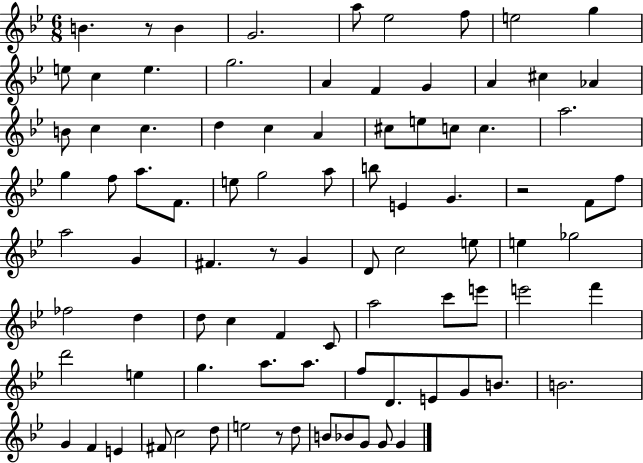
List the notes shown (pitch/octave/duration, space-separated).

B4/q. R/e B4/q G4/h. A5/e Eb5/h F5/e E5/h G5/q E5/e C5/q E5/q. G5/h. A4/q F4/q G4/q A4/q C#5/q Ab4/q B4/e C5/q C5/q. D5/q C5/q A4/q C#5/e E5/e C5/e C5/q. A5/h. G5/q F5/e A5/e. F4/e. E5/e G5/h A5/e B5/e E4/q G4/q. R/h F4/e F5/e A5/h G4/q F#4/q. R/e G4/q D4/e C5/h E5/e E5/q Gb5/h Fb5/h D5/q D5/e C5/q F4/q C4/e A5/h C6/e E6/e E6/h F6/q D6/h E5/q G5/q. A5/e. A5/e. F5/e D4/e. E4/e G4/e B4/e. B4/h. G4/q F4/q E4/q F#4/e C5/h D5/e E5/h R/e D5/e B4/e Bb4/e G4/e G4/e G4/q